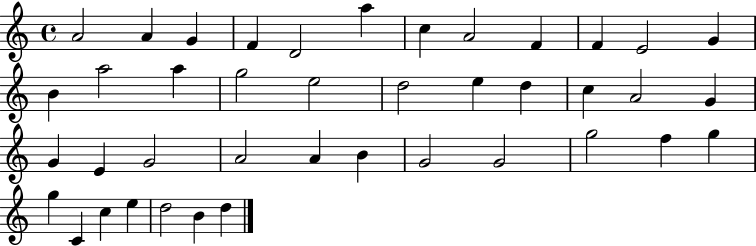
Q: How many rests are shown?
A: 0